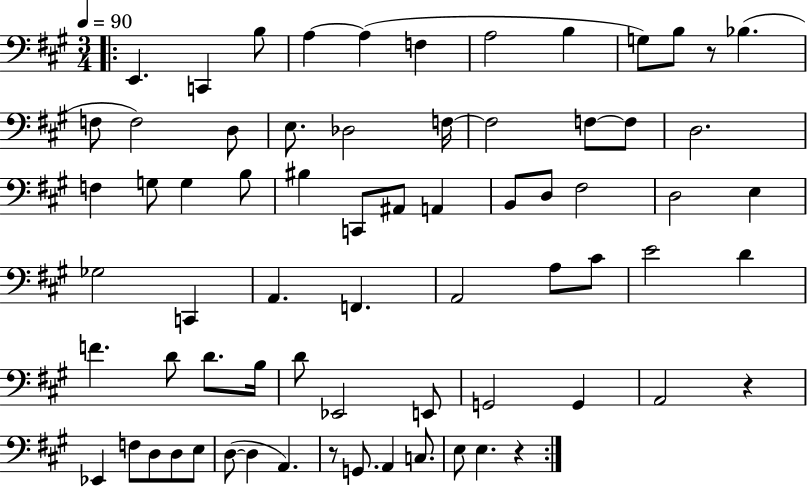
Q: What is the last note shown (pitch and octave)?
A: E3